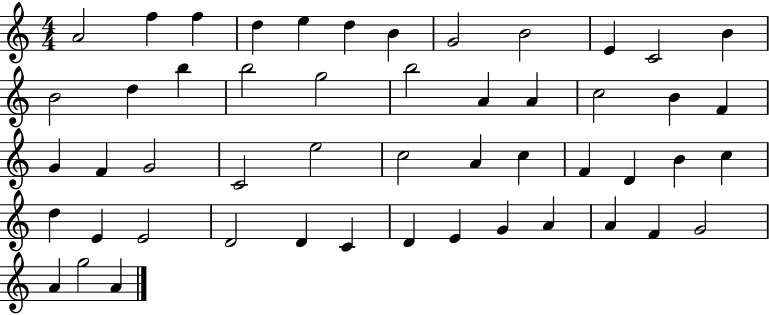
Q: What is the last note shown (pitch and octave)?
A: A4